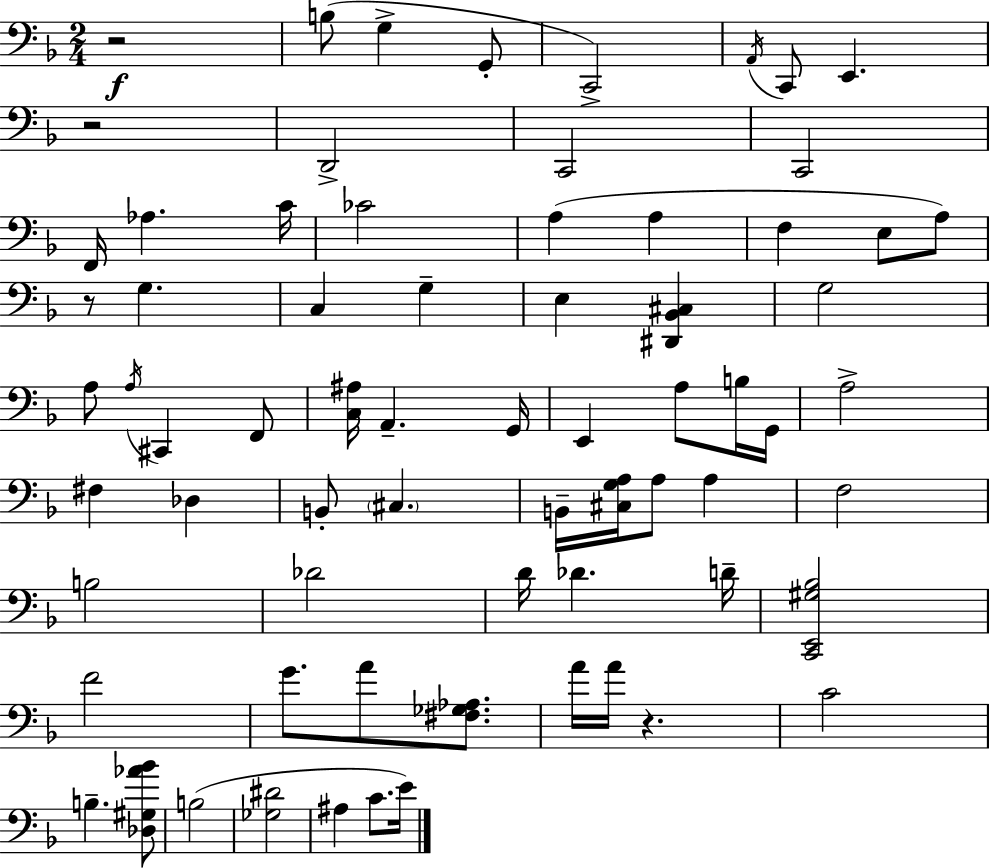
X:1
T:
M:2/4
L:1/8
K:Dm clef=bass
!f!z4 | (=B, !accent!G,2 .G,, | !accent!C,,4) | {/A,,/2} C,, E,,3 |
z4 | !accent!D,,4 | C,,4 | C,,4 |
F,,/2 _A,3 C/2 | _C4 | (A,2 A,2 | F,2 E, A,) |
z G,3 | C,2 !tenuto!G,2 | E,2 [^D,,B,,^C,]2 | G,4 |
A, {/A,/2} ^C,,2 F,, | [C,^A,]/2 !tenuto!=A,,3 G,,/2 | E,,2 A, =B,/2 G,,/2 | !accent!A,4 |
^F,2 _D,2 | .=B,, ^C,3 | !tenuto!=B,,/2 [^C,G,A,]/2 A, A,2 | F,4 |
=B,4 | _D4 | D/2 _D3 !tenuto!=D/2 | [C,,E,,^G,B,]4 |
F4 | G3/2 A [^F,_G,_A,]3/2 | A/2 A/2 z3 | C4 |
!tenuto!=B,3 [_D,^G,_A_B] | (=B,4 | [_G,^D]4 | ^A,2 C3/2 E/2) |]